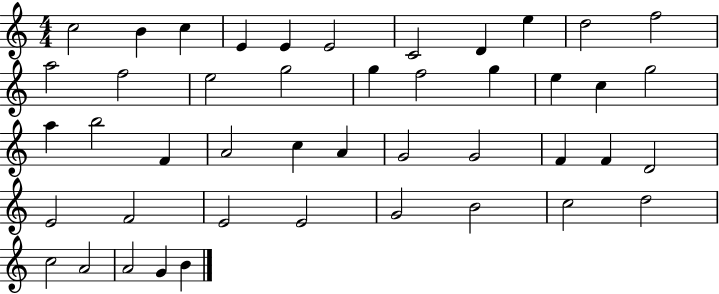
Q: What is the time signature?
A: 4/4